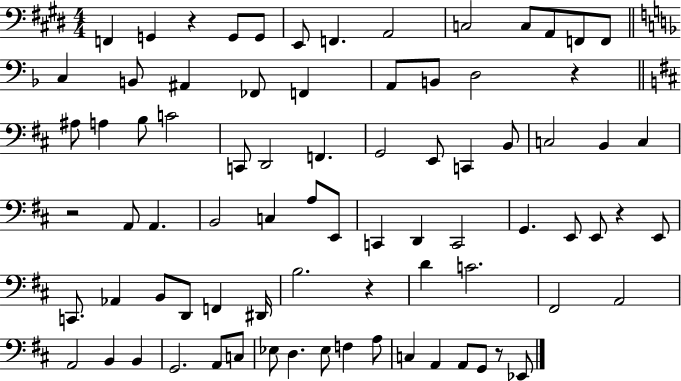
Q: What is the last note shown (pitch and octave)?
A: Eb2